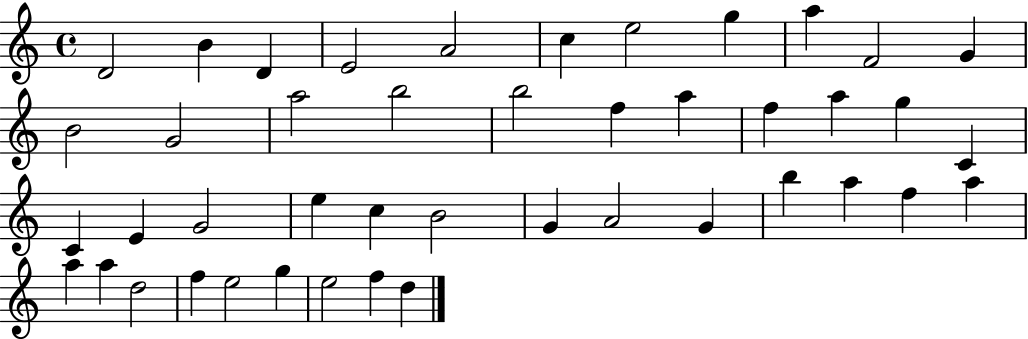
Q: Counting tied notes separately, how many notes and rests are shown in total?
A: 44